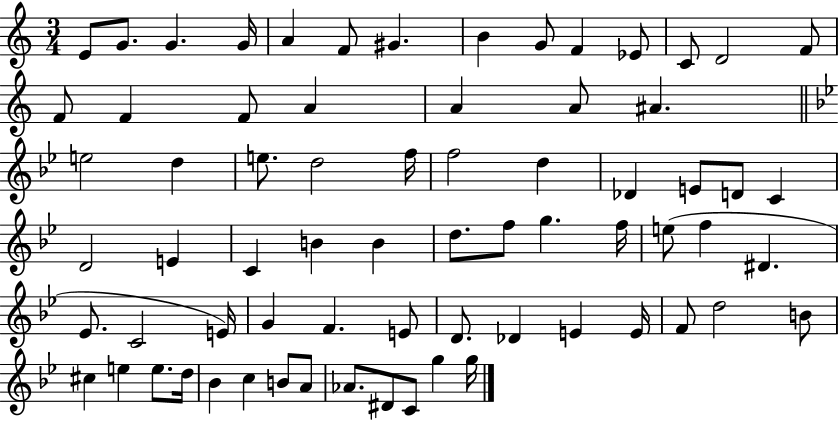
X:1
T:
M:3/4
L:1/8
K:C
E G3/2 G3 G/2 | A2 F ^G3 | B2 G F2 _E | C D4 F |
F F2 F A2 | A2 A ^A3 ||
K:Gm
=e4 d2 | =e3/2 d4 f/2 | f4 d2 | _D2 =E =D C2 |
D4 =E2 | C2 =B2 =B2 | d3/2 f g3 f/2 | (=e f2 ^D3 |
E3/2 C4 =E/2) | G2 F3 =E | D3/2 _D2 =E2 =E/2 | F d4 =B |
^c2 =e2 =e3/2 d/2 | B2 c2 =B A | _A3/2 ^D C g2 g/2 |]